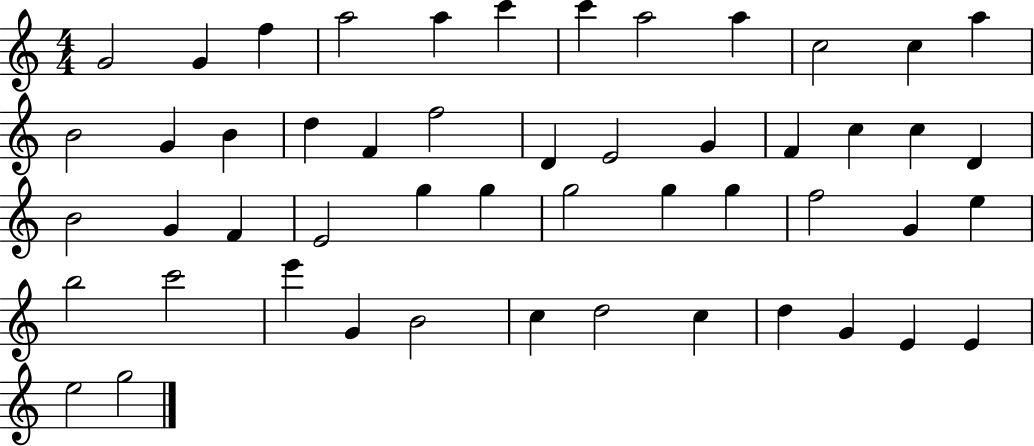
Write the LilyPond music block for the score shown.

{
  \clef treble
  \numericTimeSignature
  \time 4/4
  \key c \major
  g'2 g'4 f''4 | a''2 a''4 c'''4 | c'''4 a''2 a''4 | c''2 c''4 a''4 | \break b'2 g'4 b'4 | d''4 f'4 f''2 | d'4 e'2 g'4 | f'4 c''4 c''4 d'4 | \break b'2 g'4 f'4 | e'2 g''4 g''4 | g''2 g''4 g''4 | f''2 g'4 e''4 | \break b''2 c'''2 | e'''4 g'4 b'2 | c''4 d''2 c''4 | d''4 g'4 e'4 e'4 | \break e''2 g''2 | \bar "|."
}